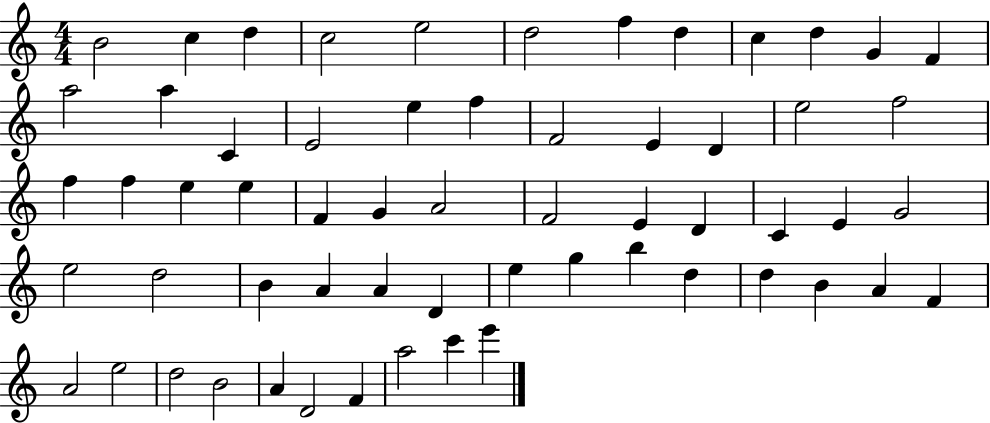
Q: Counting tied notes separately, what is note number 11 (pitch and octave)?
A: G4